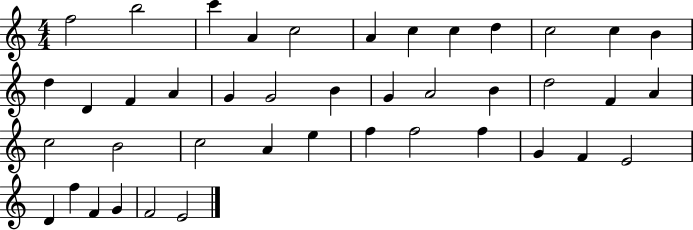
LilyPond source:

{
  \clef treble
  \numericTimeSignature
  \time 4/4
  \key c \major
  f''2 b''2 | c'''4 a'4 c''2 | a'4 c''4 c''4 d''4 | c''2 c''4 b'4 | \break d''4 d'4 f'4 a'4 | g'4 g'2 b'4 | g'4 a'2 b'4 | d''2 f'4 a'4 | \break c''2 b'2 | c''2 a'4 e''4 | f''4 f''2 f''4 | g'4 f'4 e'2 | \break d'4 f''4 f'4 g'4 | f'2 e'2 | \bar "|."
}